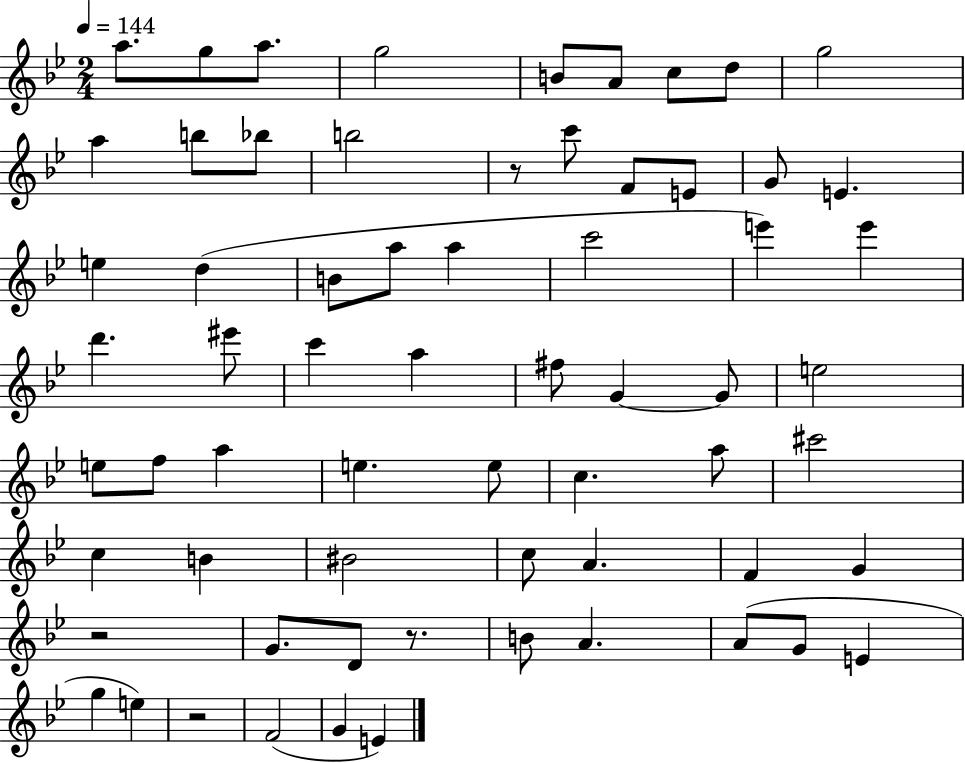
{
  \clef treble
  \numericTimeSignature
  \time 2/4
  \key bes \major
  \tempo 4 = 144
  a''8. g''8 a''8. | g''2 | b'8 a'8 c''8 d''8 | g''2 | \break a''4 b''8 bes''8 | b''2 | r8 c'''8 f'8 e'8 | g'8 e'4. | \break e''4 d''4( | b'8 a''8 a''4 | c'''2 | e'''4) e'''4 | \break d'''4. eis'''8 | c'''4 a''4 | fis''8 g'4~ g'8 | e''2 | \break e''8 f''8 a''4 | e''4. e''8 | c''4. a''8 | cis'''2 | \break c''4 b'4 | bis'2 | c''8 a'4. | f'4 g'4 | \break r2 | g'8. d'8 r8. | b'8 a'4. | a'8( g'8 e'4 | \break g''4 e''4) | r2 | f'2( | g'4 e'4) | \break \bar "|."
}